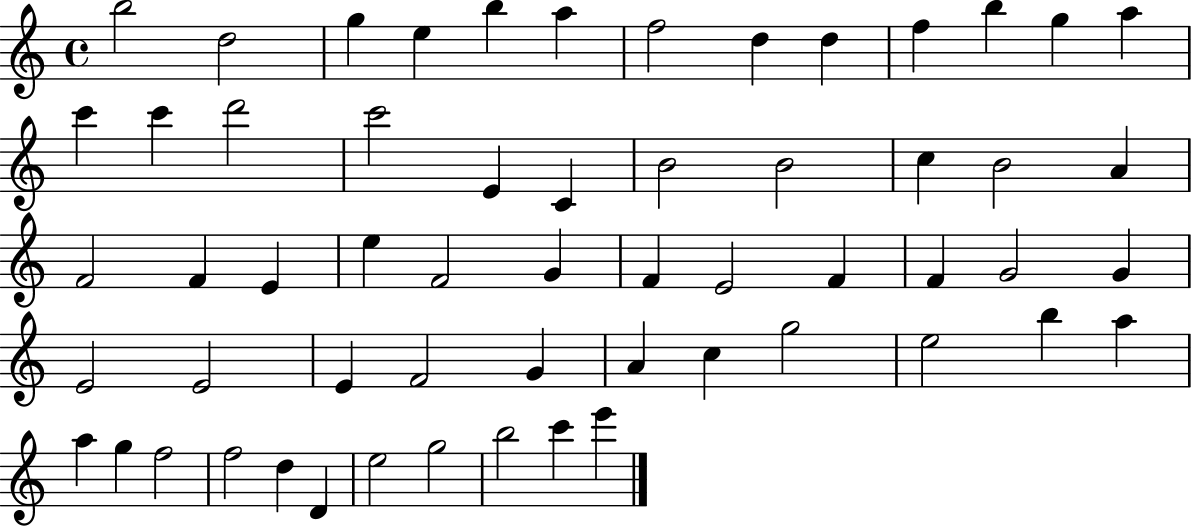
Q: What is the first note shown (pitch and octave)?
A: B5